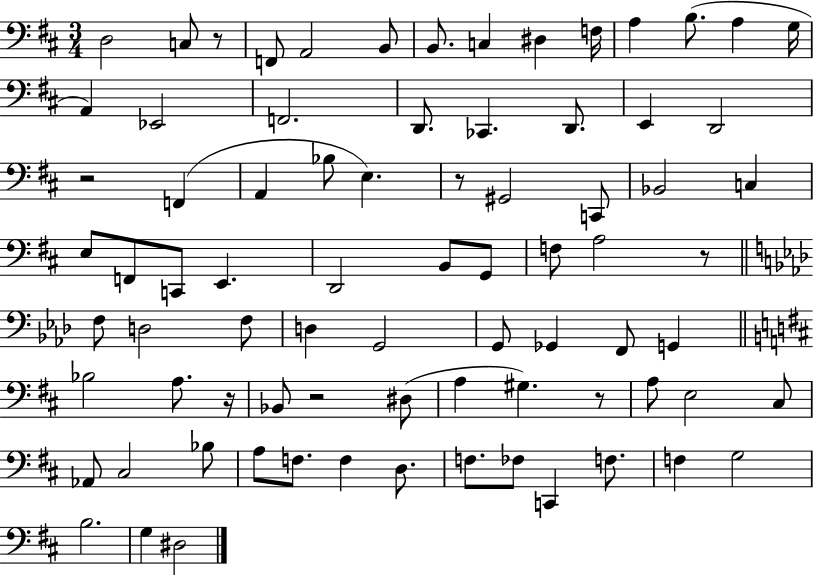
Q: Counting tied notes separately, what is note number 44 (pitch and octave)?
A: G2